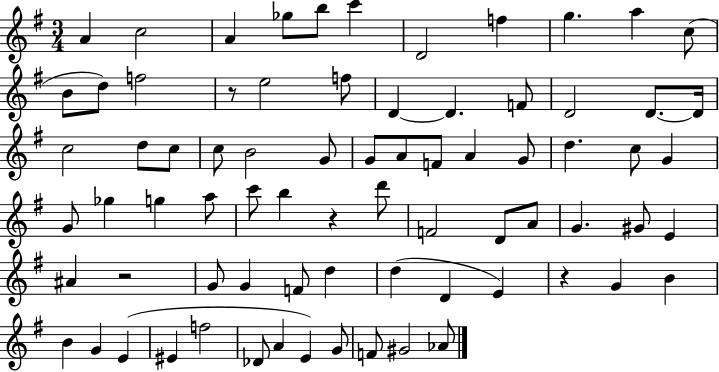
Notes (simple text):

A4/q C5/h A4/q Gb5/e B5/e C6/q D4/h F5/q G5/q. A5/q C5/e B4/e D5/e F5/h R/e E5/h F5/e D4/q D4/q. F4/e D4/h D4/e. D4/s C5/h D5/e C5/e C5/e B4/h G4/e G4/e A4/e F4/e A4/q G4/e D5/q. C5/e G4/q G4/e Gb5/q G5/q A5/e C6/e B5/q R/q D6/e F4/h D4/e A4/e G4/q. G#4/e E4/q A#4/q R/h G4/e G4/q F4/e D5/q D5/q D4/q E4/q R/q G4/q B4/q B4/q G4/q E4/q E#4/q F5/h Db4/e A4/q E4/q G4/e F4/e G#4/h Ab4/e